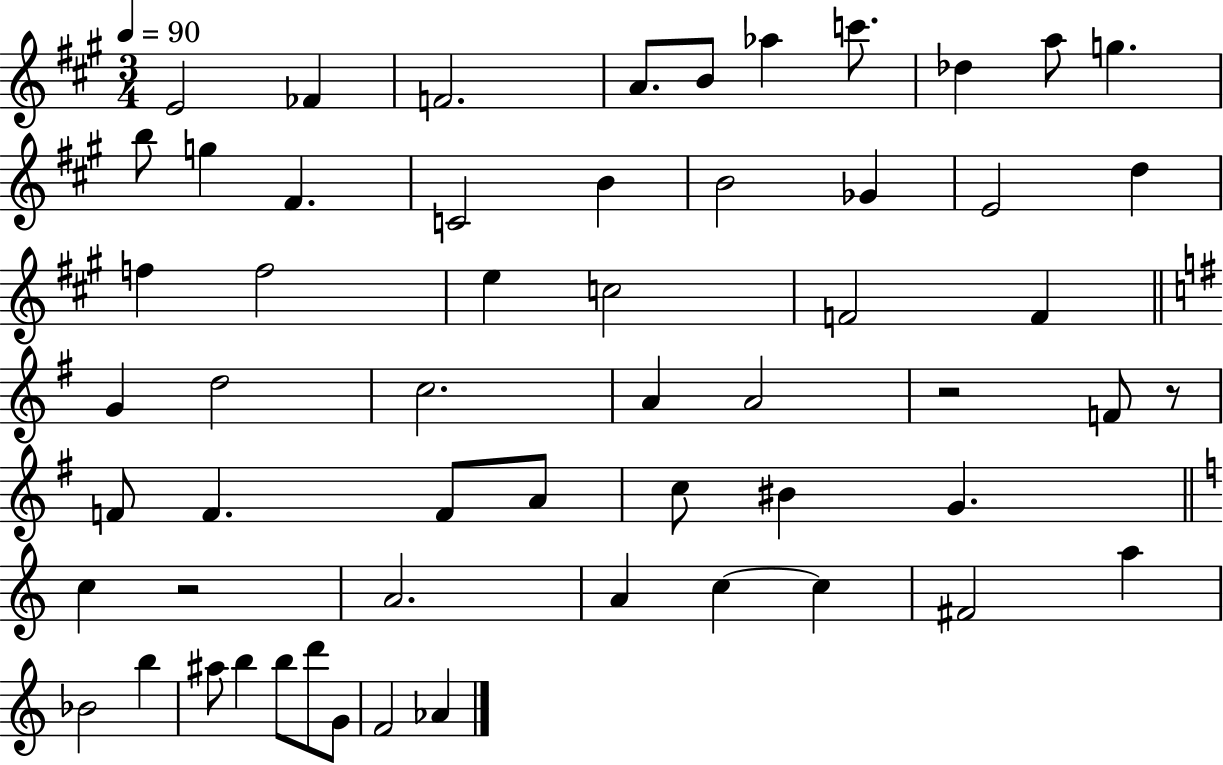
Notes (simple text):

E4/h Fb4/q F4/h. A4/e. B4/e Ab5/q C6/e. Db5/q A5/e G5/q. B5/e G5/q F#4/q. C4/h B4/q B4/h Gb4/q E4/h D5/q F5/q F5/h E5/q C5/h F4/h F4/q G4/q D5/h C5/h. A4/q A4/h R/h F4/e R/e F4/e F4/q. F4/e A4/e C5/e B#4/q G4/q. C5/q R/h A4/h. A4/q C5/q C5/q F#4/h A5/q Bb4/h B5/q A#5/e B5/q B5/e D6/e G4/e F4/h Ab4/q